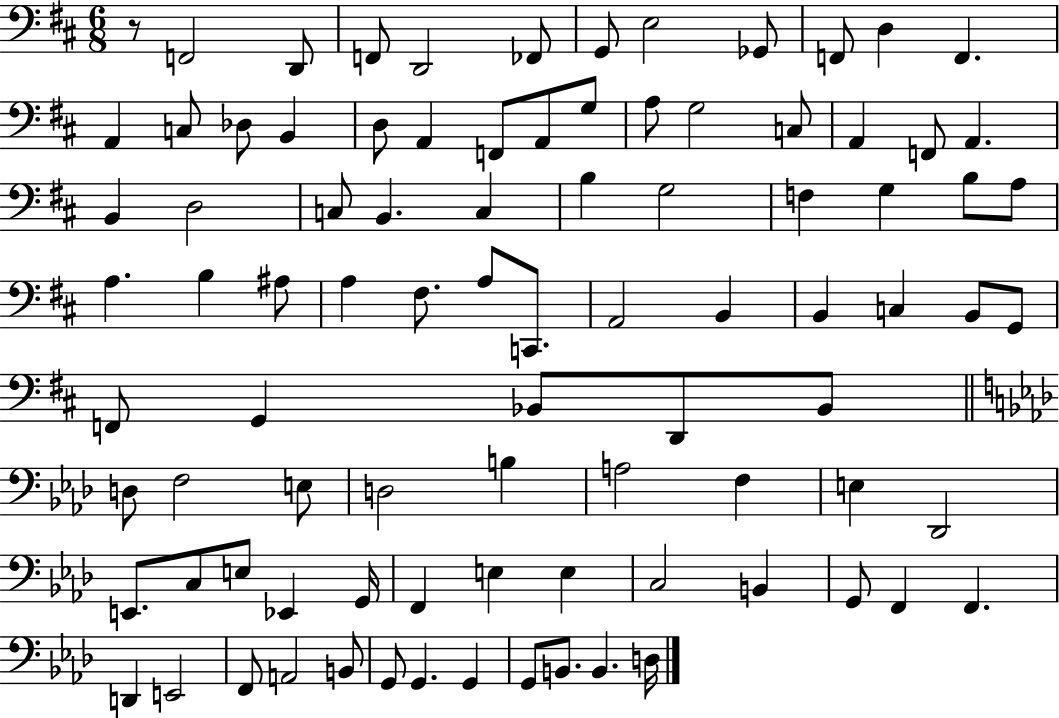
{
  \clef bass
  \numericTimeSignature
  \time 6/8
  \key d \major
  r8 f,2 d,8 | f,8 d,2 fes,8 | g,8 e2 ges,8 | f,8 d4 f,4. | \break a,4 c8 des8 b,4 | d8 a,4 f,8 a,8 g8 | a8 g2 c8 | a,4 f,8 a,4. | \break b,4 d2 | c8 b,4. c4 | b4 g2 | f4 g4 b8 a8 | \break a4. b4 ais8 | a4 fis8. a8 c,8. | a,2 b,4 | b,4 c4 b,8 g,8 | \break f,8 g,4 bes,8 d,8 bes,8 | \bar "||" \break \key f \minor d8 f2 e8 | d2 b4 | a2 f4 | e4 des,2 | \break e,8. c8 e8 ees,4 g,16 | f,4 e4 e4 | c2 b,4 | g,8 f,4 f,4. | \break d,4 e,2 | f,8 a,2 b,8 | g,8 g,4. g,4 | g,8 b,8. b,4. d16 | \break \bar "|."
}